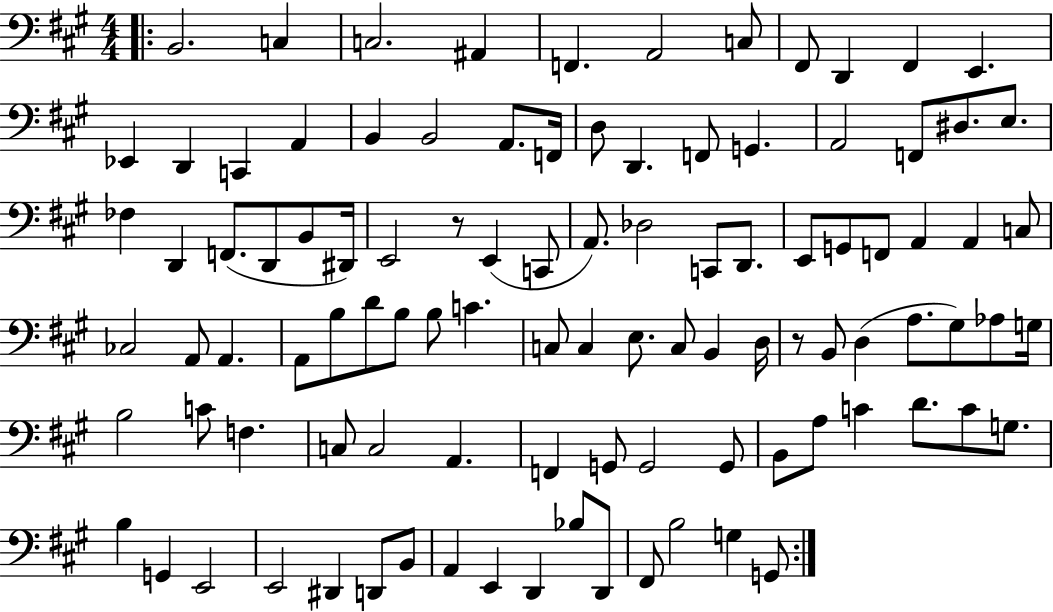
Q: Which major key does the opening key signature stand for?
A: A major